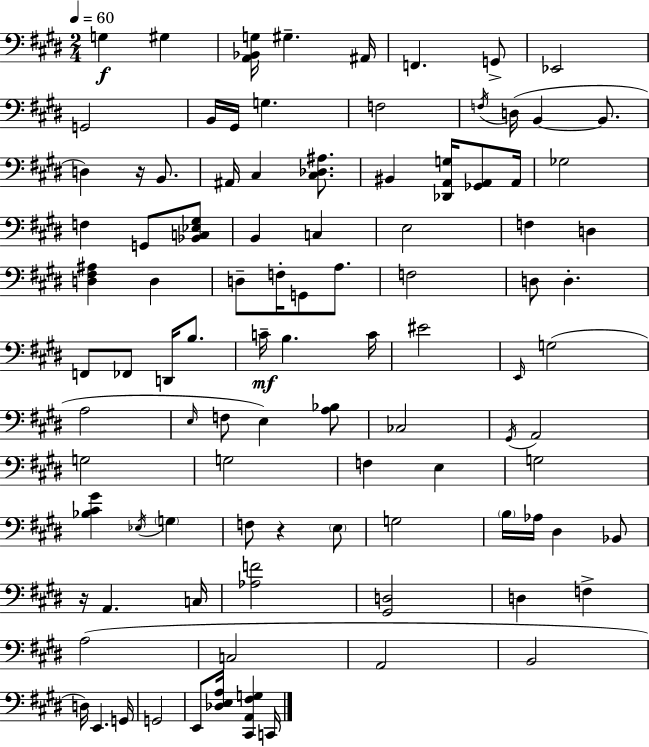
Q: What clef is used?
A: bass